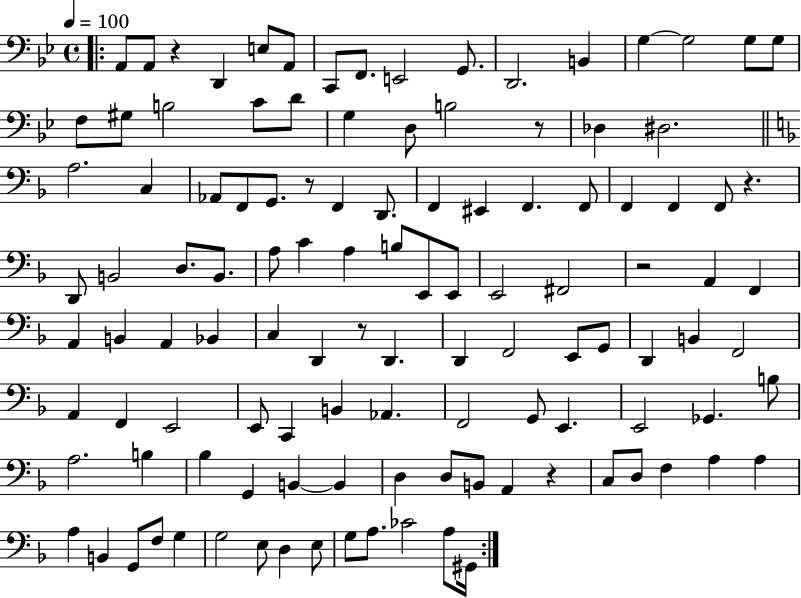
{
  \clef bass
  \time 4/4
  \defaultTimeSignature
  \key bes \major
  \tempo 4 = 100
  \repeat volta 2 { \bar ".|:" a,8 a,8 r4 d,4 e8 a,8 | c,8 f,8. e,2 g,8. | d,2. b,4 | g4~ g2 g8 g8 | \break f8 gis8 b2 c'8 d'8 | g4 d8 b2 r8 | des4 dis2. | \bar "||" \break \key f \major a2. c4 | aes,8 f,8 g,8. r8 f,4 d,8. | f,4 eis,4 f,4. f,8 | f,4 f,4 f,8 r4. | \break d,8 b,2 d8. b,8. | a8 c'4 a4 b8 e,8 e,8 | e,2 fis,2 | r2 a,4 f,4 | \break a,4 b,4 a,4 bes,4 | c4 d,4 r8 d,4. | d,4 f,2 e,8 g,8 | d,4 b,4 f,2 | \break a,4 f,4 e,2 | e,8 c,4 b,4 aes,4. | f,2 g,8 e,4. | e,2 ges,4. b8 | \break a2. b4 | bes4 g,4 b,4~ b,4 | d4 d8 b,8 a,4 r4 | c8 d8 f4 a4 a4 | \break a4 b,4 g,8 f8 g4 | g2 e8 d4 e8 | g8 a8. ces'2 a8 gis,16 | }
}